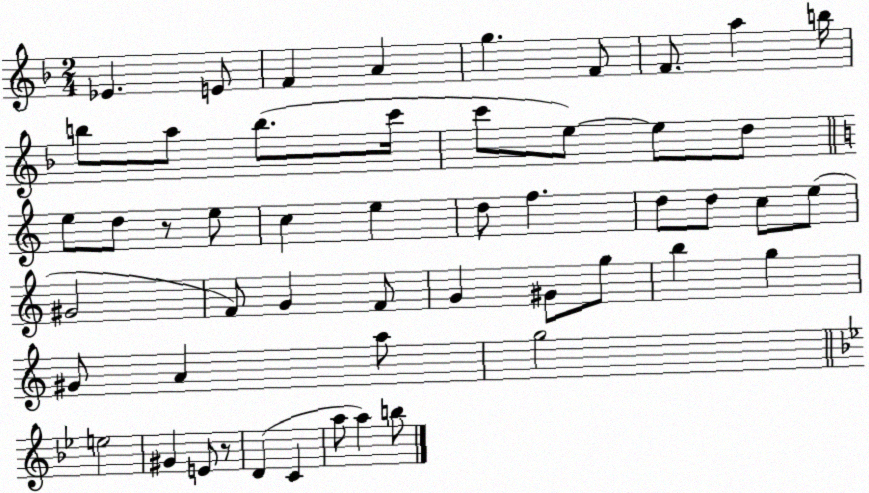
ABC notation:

X:1
T:
M:2/4
L:1/8
K:F
_E3 =E | F2 A2 | g3 F | F3/2 a2 =b/2 |
=b a (=b3/2 c'/2 | c' e-) e d ||
K:C
e d z e | c2 e2 | d f3 | d d c (e |
^G4 | F) G2 F | G2 ^G =g | b2 g2 |
^G A2 a | g4 ||
K:Bb
=e4 | ^G2 =E z | (D2 C2 | a a2) =b |]